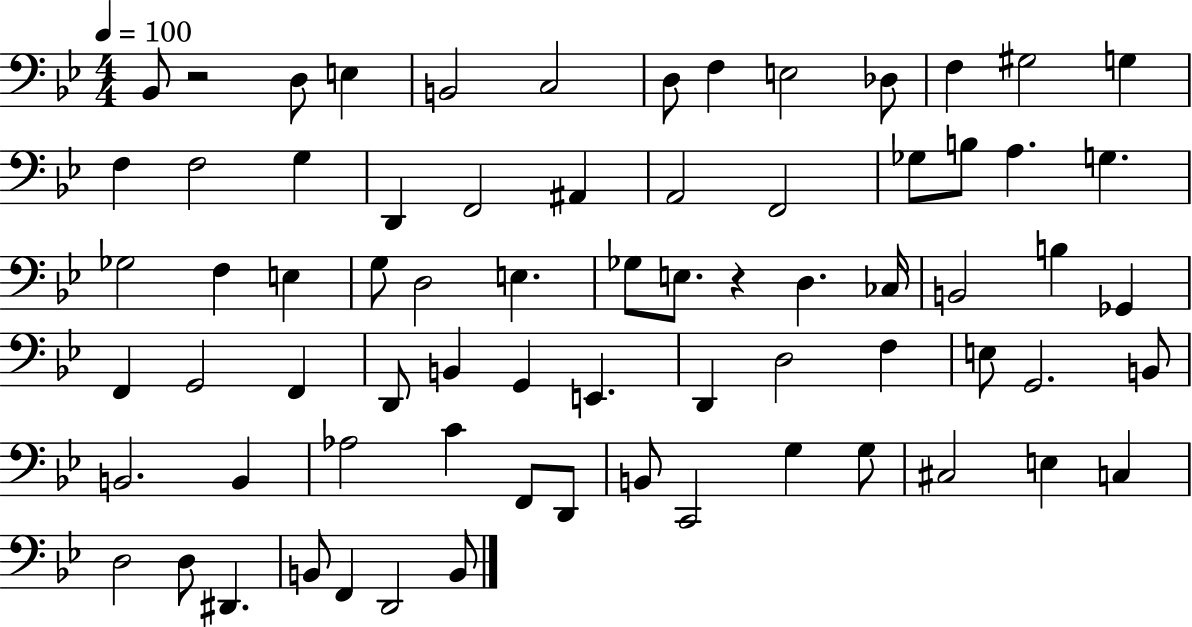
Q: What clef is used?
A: bass